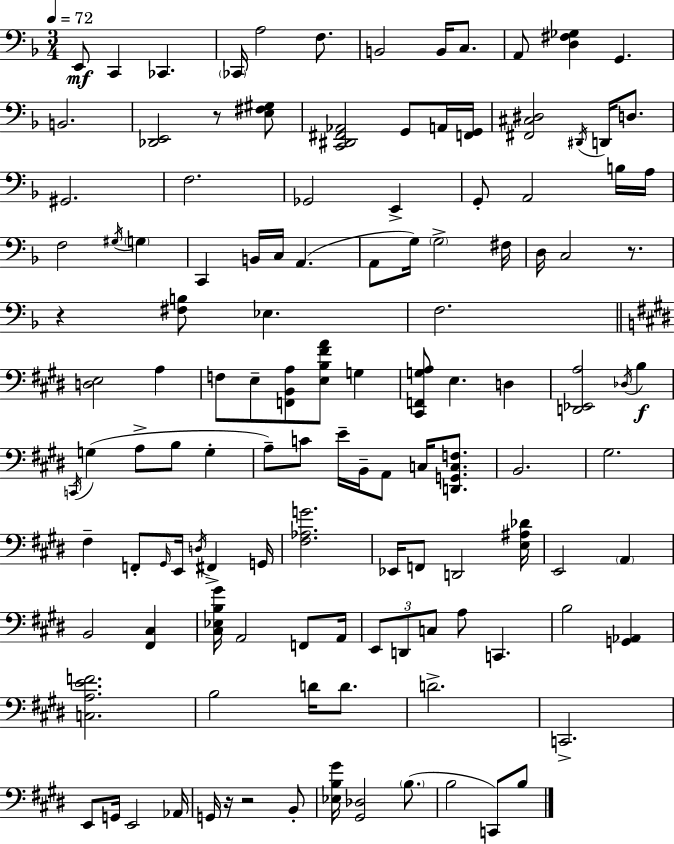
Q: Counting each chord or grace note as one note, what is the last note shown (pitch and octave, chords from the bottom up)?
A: B3